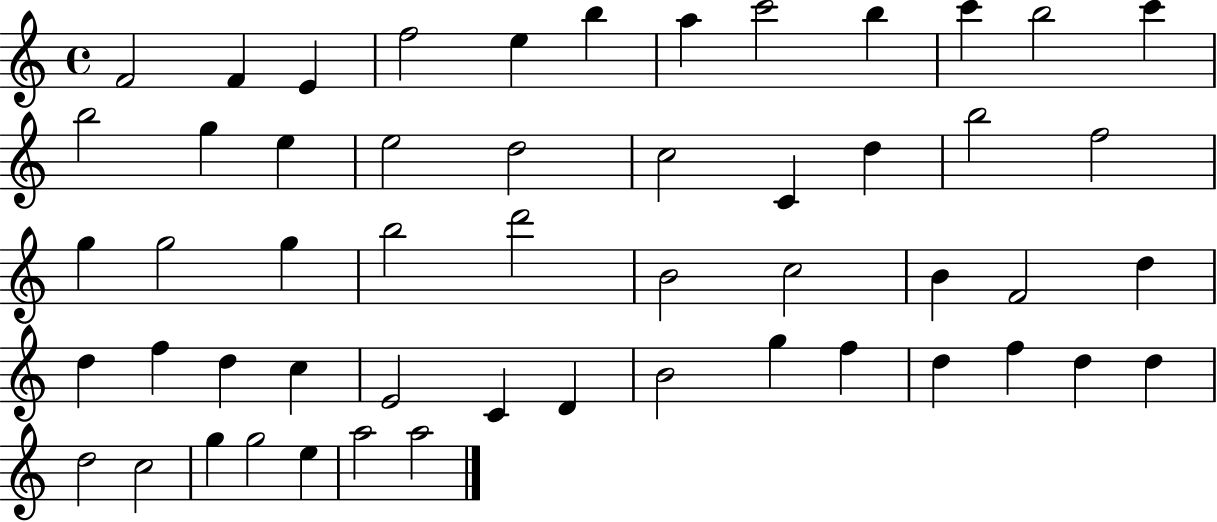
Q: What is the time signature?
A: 4/4